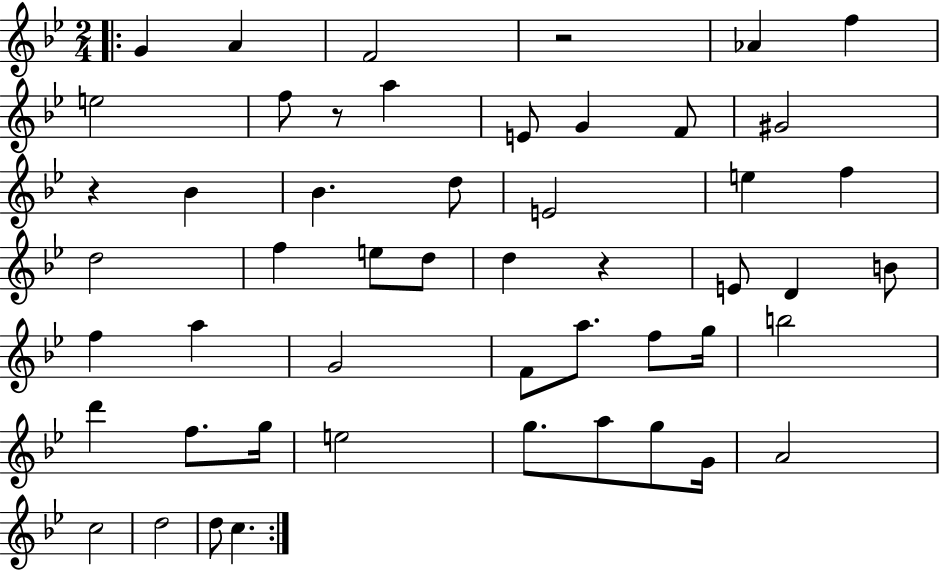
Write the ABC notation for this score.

X:1
T:
M:2/4
L:1/8
K:Bb
|: G2 A2 | F4 | z4 | _A2 f2 |
=e4 | f z a2 | =E G2 F | ^G4 |
z2 B2 | B3 d | =E4 | =e2 f2 |
d4 | f2 =e d | d2 z2 | =E D2 =B |
f2 a2 | G4 | F a3/2 f g/2 | =b4 |
d'2 f3/2 g/2 | =e4 | g3/2 a g G/2 | A4 |
c4 | d4 | d c3 :|